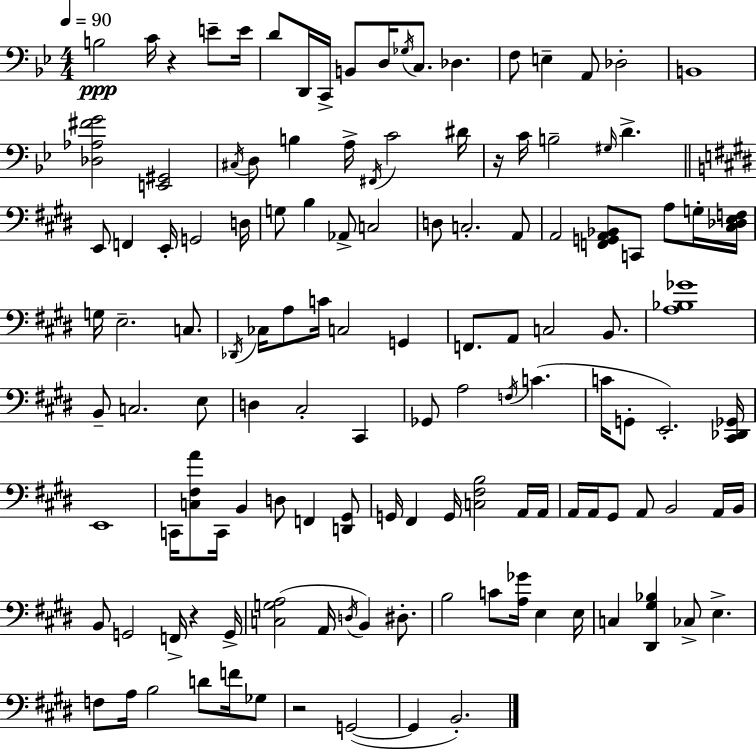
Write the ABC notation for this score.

X:1
T:
M:4/4
L:1/8
Q:1/4=90
K:Gm clef=bass
!ppp!=B,4 C/2 z2 !tenuto!=E =E/2 | D D,,/2 !accent!C,,/2 =B,, D,/2 {/_G,/2} C,3/2 _D,3 | F, !tenuto!=E,2 A,, ._D,4 | =B,,8 |
[_D,_A,^FG]4 [=E,,^G,,]4 | {/^C,/2} D, =B,2 !accent!A,/2 {/^F,,/2} =C4 ^D/2 | z/2 C/2 !tenuto!=B,4 {^G,/2} !accent!D3 ||
K:E clef=bass
E,, =F,,2 .E,,/2 =G,,4 =D,/2 | =G, B,2 !accent!_A,, =C,4 | =D, .=C,6 A,, | A,,4 [=F,,=G,,A,,_B,,] =C,, A, .=G,/2 [^C,_D,E,=F,]/2 |
=G,/2 !tenuto!E,6 =C,3/2 | {/_D,,/2} _C,/2 A, =C/2 =C,4 =G,,2 | =F,,3/2 A,, =C,4 B,,3/2 | [A,_B,_G]8 |
!tenuto!B,, =C,6 E, | =D,2 .C,4 C,,2 | _G,, A,4 {/=F,/2} (=C3 | =C/2 .=G,, .E,,6) [^C,,_D,,_G,,]/2 |
E,,8 | =C,,/2 [=C,F,A] =C,,/2 B,,2 =D, =F,,2 [=D,,G,,] | =G,,/2 F,,2 =G,,/2 [=C,F,B,]4 A,,/2 A,,/2 | A,,/2 A,,/2 G,, A,, B,,4 A,,/2 B,,/2 |
B,, =G,,4 !accent!=F,,/2 z2 !accent!=G,,/2 | ([=C,=G,A,]4 A,,/2 {/=D,/2} B,,2) .^D,3/2 | B,4 =C [A,_G]/2 E,2 E,/2 | =C,2 [D,,G,_B,]2 !accent!_C, !accent!E,3 |
=F, A,/2 B,4 =D =F/2 _G, | z4 (=G,,4- | =G,,2 .B,,6) |]